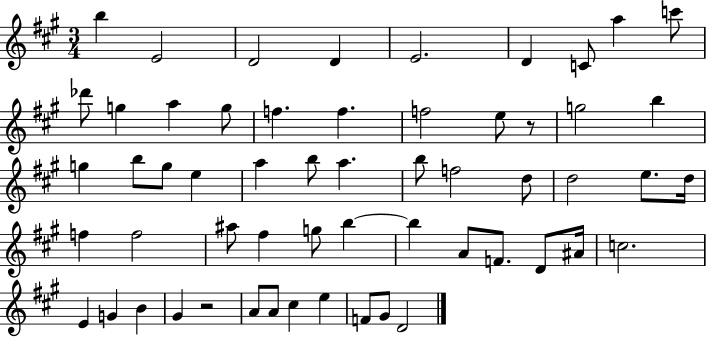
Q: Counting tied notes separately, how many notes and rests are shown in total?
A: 57